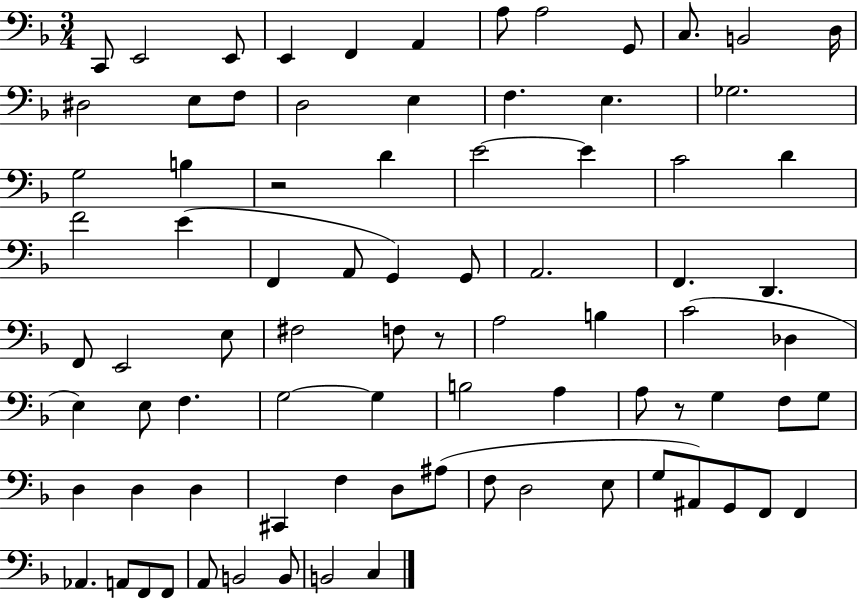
X:1
T:
M:3/4
L:1/8
K:F clef=bass
C,, E,,4 E,, | E,,2 F,,2 A,,2 | A, A,4 G,, | C,3/2 =B,,4 D,/2 |
^D,4 E, F, | D,4 E,2 | F,3 E,3 | _G,6 |
G,4 =B,2 | z4 D2 | E4- E2 | C4 D2 |
F4 (E2 | F,,2 A,, G,,2) G,, | A,,6 | F,,3 D,,3 |
F,, E,,4 E, | ^F,4 =F, z | A,4 =B,2 | (C4 _D,2 |
E,2) E, F,3 | G,4- G,2 | =B,4 A,2 | A, z G,2 F, G, |
D,2 D,2 D,2 | ^C,,2 F,2 D, (^A, | F, D,4 E, | G, ^A,,) G,, F,, F,,2 |
_A,,3 =A,, F,, F,, | A,, =B,,4 =B,, | =B,,4 C,2 |]